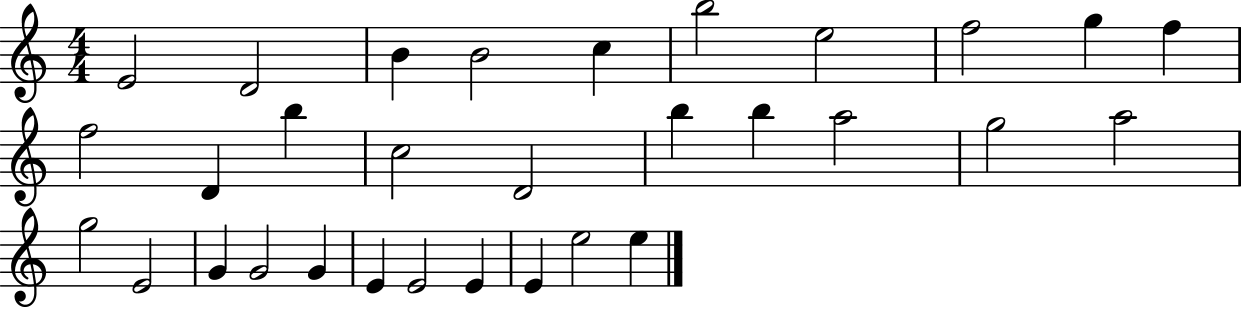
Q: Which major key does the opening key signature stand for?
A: C major